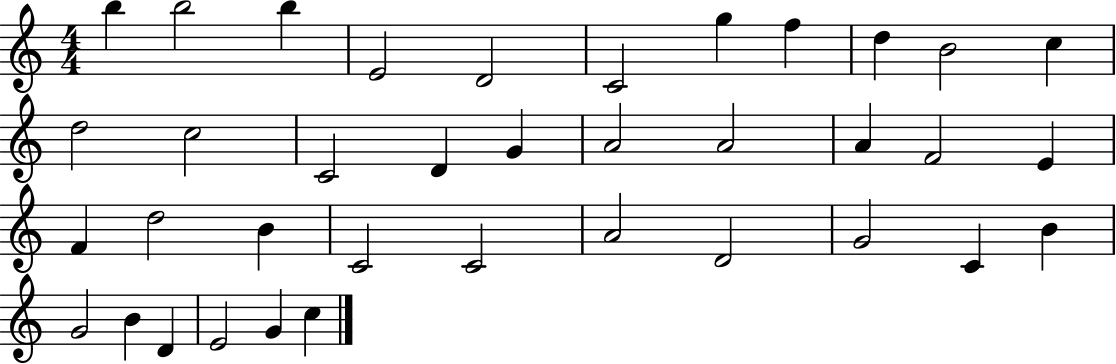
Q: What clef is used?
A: treble